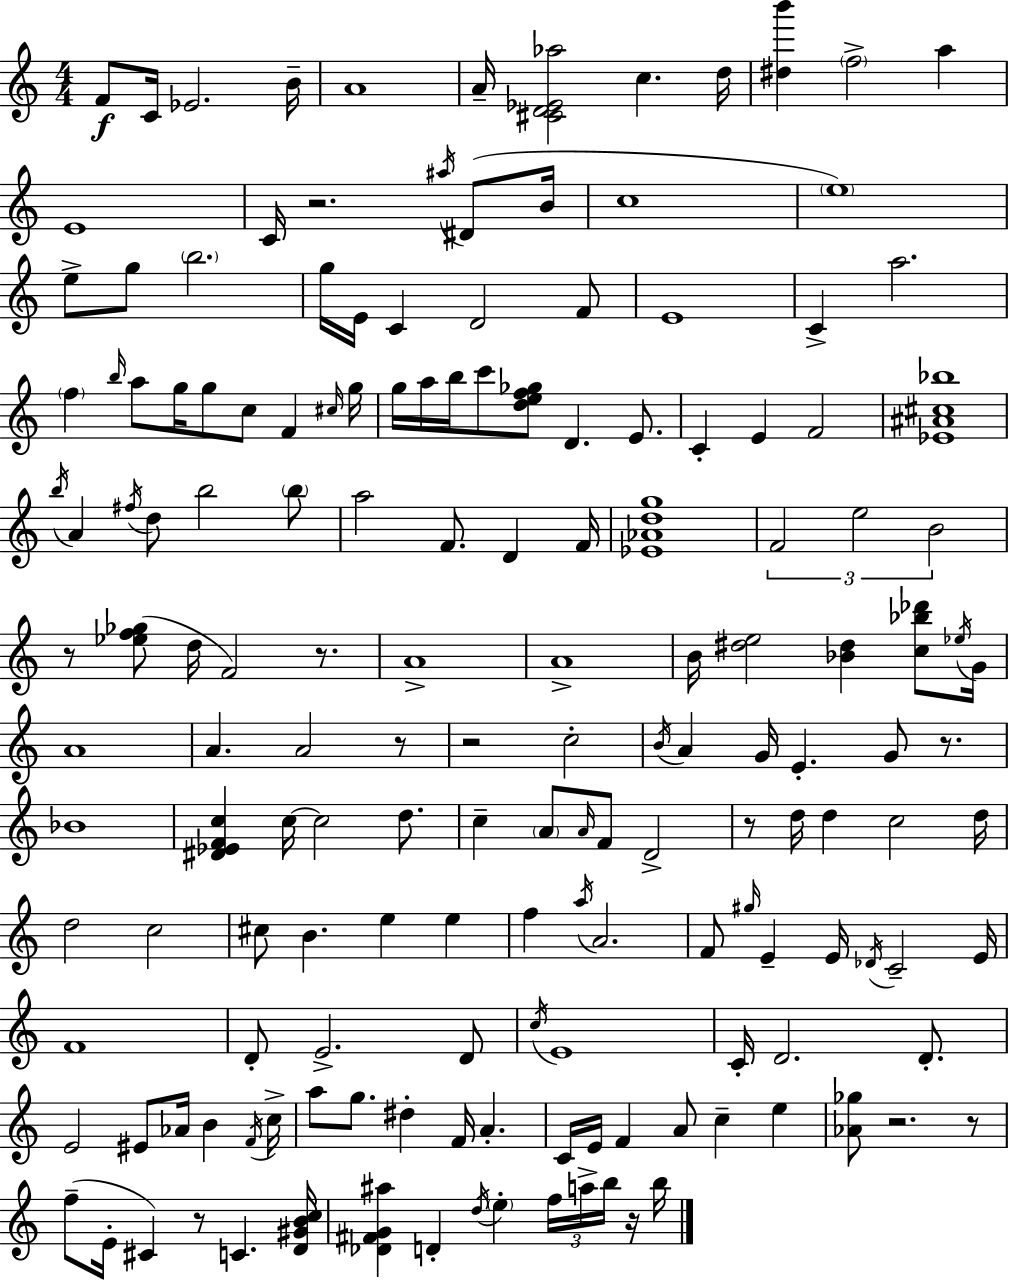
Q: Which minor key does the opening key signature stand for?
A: A minor